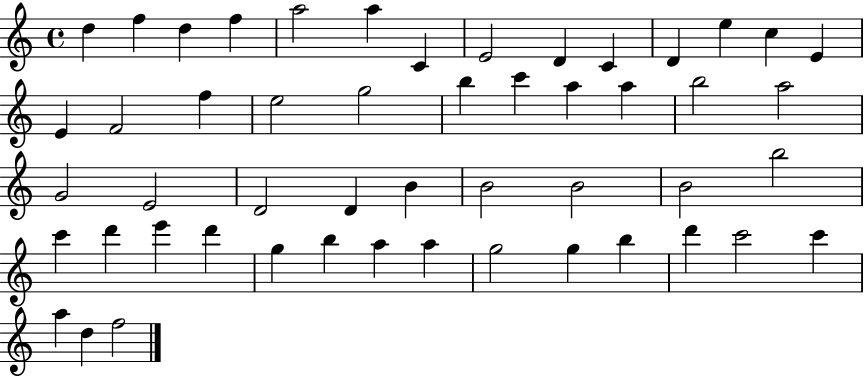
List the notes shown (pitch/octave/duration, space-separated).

D5/q F5/q D5/q F5/q A5/h A5/q C4/q E4/h D4/q C4/q D4/q E5/q C5/q E4/q E4/q F4/h F5/q E5/h G5/h B5/q C6/q A5/q A5/q B5/h A5/h G4/h E4/h D4/h D4/q B4/q B4/h B4/h B4/h B5/h C6/q D6/q E6/q D6/q G5/q B5/q A5/q A5/q G5/h G5/q B5/q D6/q C6/h C6/q A5/q D5/q F5/h